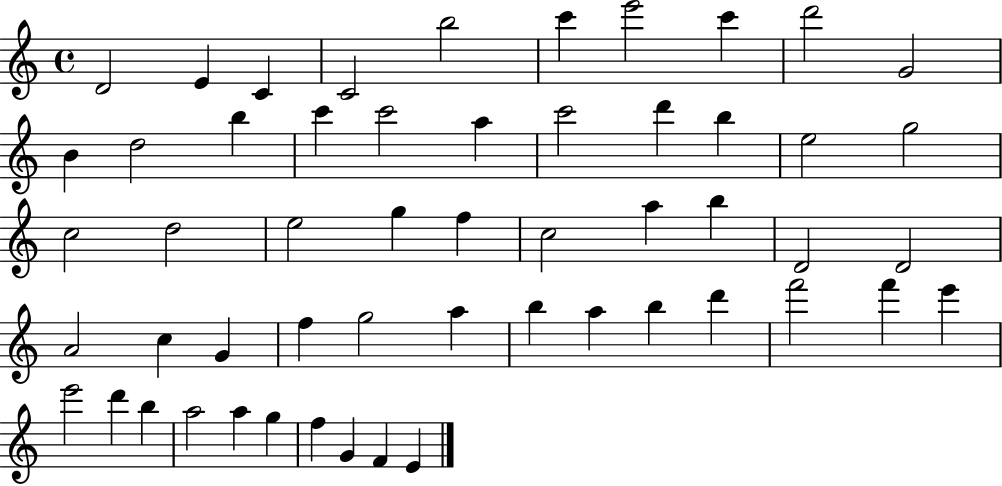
D4/h E4/q C4/q C4/h B5/h C6/q E6/h C6/q D6/h G4/h B4/q D5/h B5/q C6/q C6/h A5/q C6/h D6/q B5/q E5/h G5/h C5/h D5/h E5/h G5/q F5/q C5/h A5/q B5/q D4/h D4/h A4/h C5/q G4/q F5/q G5/h A5/q B5/q A5/q B5/q D6/q F6/h F6/q E6/q E6/h D6/q B5/q A5/h A5/q G5/q F5/q G4/q F4/q E4/q